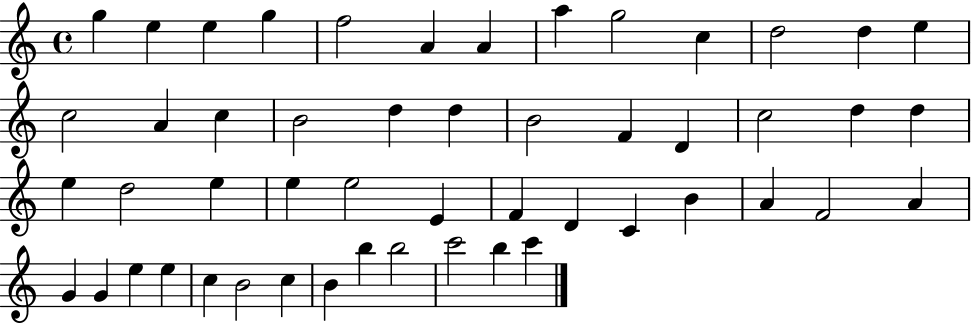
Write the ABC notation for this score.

X:1
T:
M:C
L:1/8
K:C
g2 e2 e2 g2 | f4 A2 A2 | a2 g4 c2 | d4 d2 e2 |
c4 A2 c2 | B4 d2 d2 | B4 F2 D2 | c4 d2 d2 |
e2 d4 e2 | e2 e4 E2 | F2 D2 C2 B2 | A2 F4 A2 |
G2 G2 e2 e2 | c2 B4 c2 | B2 b2 b4 | c'4 b2 c'2 |]